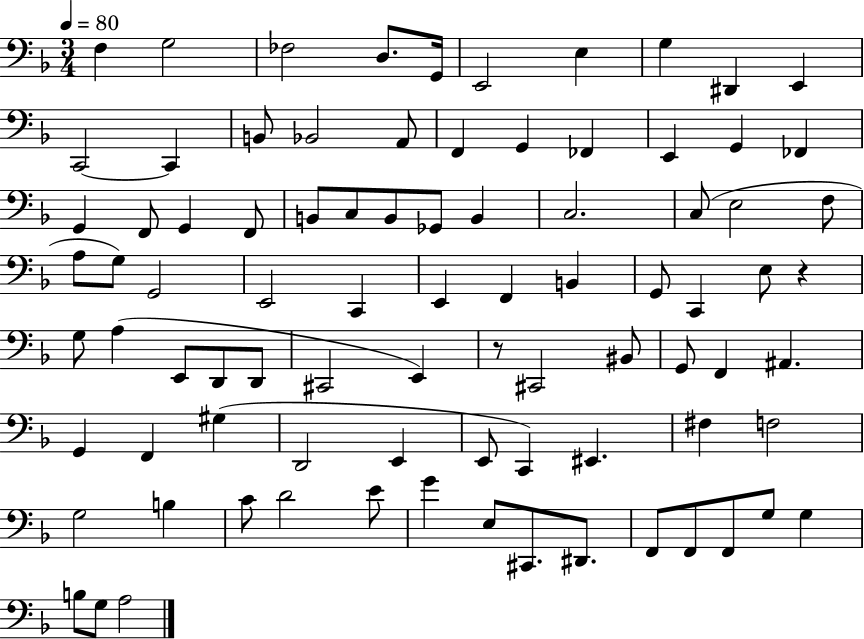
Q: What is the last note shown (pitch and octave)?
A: A3